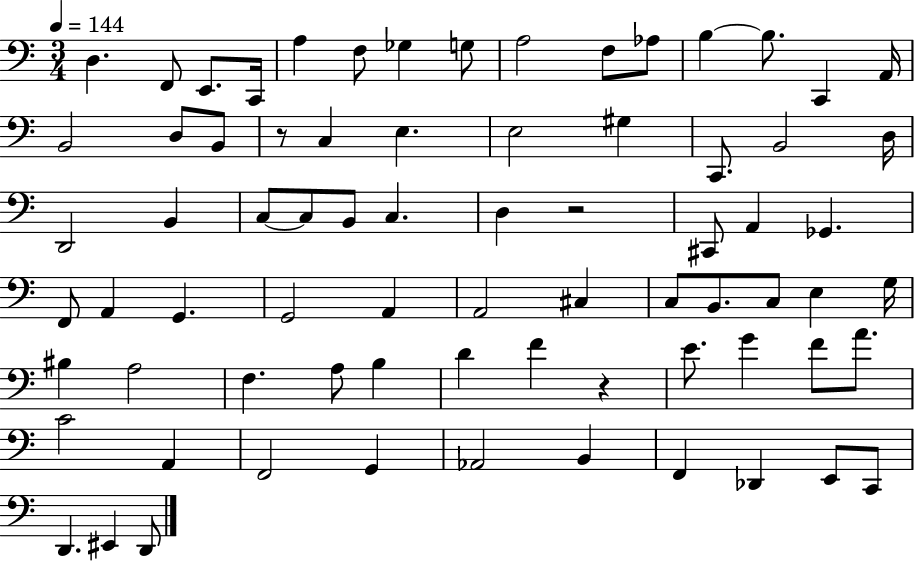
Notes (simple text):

D3/q. F2/e E2/e. C2/s A3/q F3/e Gb3/q G3/e A3/h F3/e Ab3/e B3/q B3/e. C2/q A2/s B2/h D3/e B2/e R/e C3/q E3/q. E3/h G#3/q C2/e. B2/h D3/s D2/h B2/q C3/e C3/e B2/e C3/q. D3/q R/h C#2/e A2/q Gb2/q. F2/e A2/q G2/q. G2/h A2/q A2/h C#3/q C3/e B2/e. C3/e E3/q G3/s B#3/q A3/h F3/q. A3/e B3/q D4/q F4/q R/q E4/e. G4/q F4/e A4/e. C4/h A2/q F2/h G2/q Ab2/h B2/q F2/q Db2/q E2/e C2/e D2/q. E#2/q D2/e